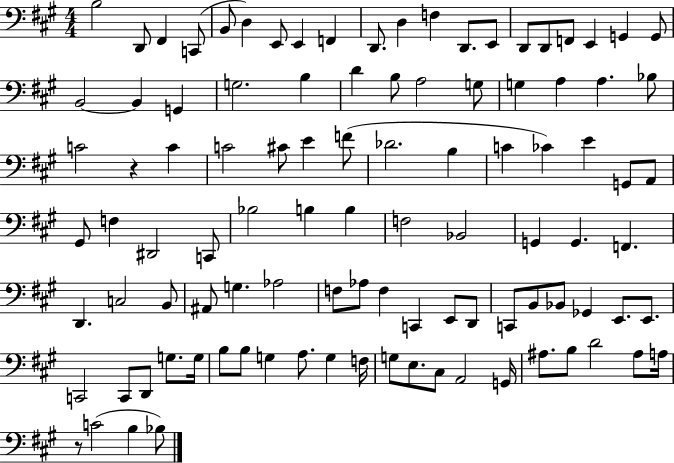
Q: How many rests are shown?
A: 2